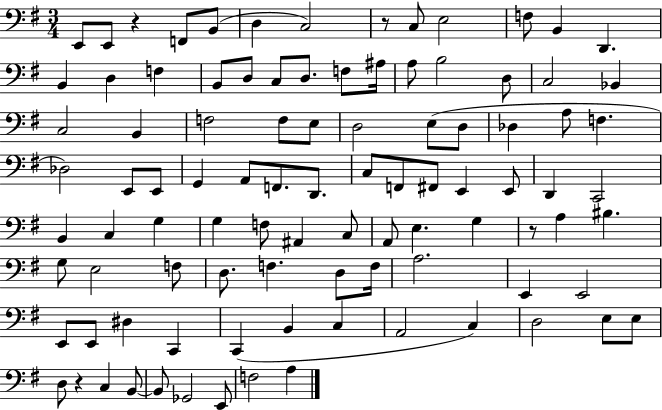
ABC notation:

X:1
T:
M:3/4
L:1/8
K:G clef=bass
E,, E,, z2 =F,, (B,, | D,2 C,4) | z C, E,4 | =F, B,,2 D,,3 |
B,,2 D,2 =F,2 | B,, D, C, D,3/2 =F, ^A,/2 | A, B,4 D, | C,4 _B,,2 |
C,4 B,,2 | =F,4 =F, E, | D,4 (E, D, | _D,2 A, =F,3 |
_D,4) E,, E,, | G,,2 A,, =F,,3/2 D,,3/2 | C, =F,, ^F,, E,,2 E,, | D,,2 C,,4 |
B,,2 C,2 G,2 | G,2 =F, ^A,,2 C, | A,, E,3 G,2 | z A,2 ^B,3 |
G, E,4 =F, | D,3/2 =F,3 D, =F,/2 | A,6 | E,,2 E,,4 |
E,, E,, ^D,2 C,,2 | (C,,2 B,,2 C,2 | A,,4 C,2) | D,4 E, E, |
D, z2 C,2 B,,- | B,, _G,,4 E,, | =F,4 A,2 |]